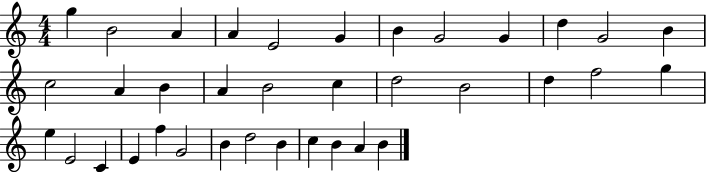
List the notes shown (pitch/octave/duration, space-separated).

G5/q B4/h A4/q A4/q E4/h G4/q B4/q G4/h G4/q D5/q G4/h B4/q C5/h A4/q B4/q A4/q B4/h C5/q D5/h B4/h D5/q F5/h G5/q E5/q E4/h C4/q E4/q F5/q G4/h B4/q D5/h B4/q C5/q B4/q A4/q B4/q